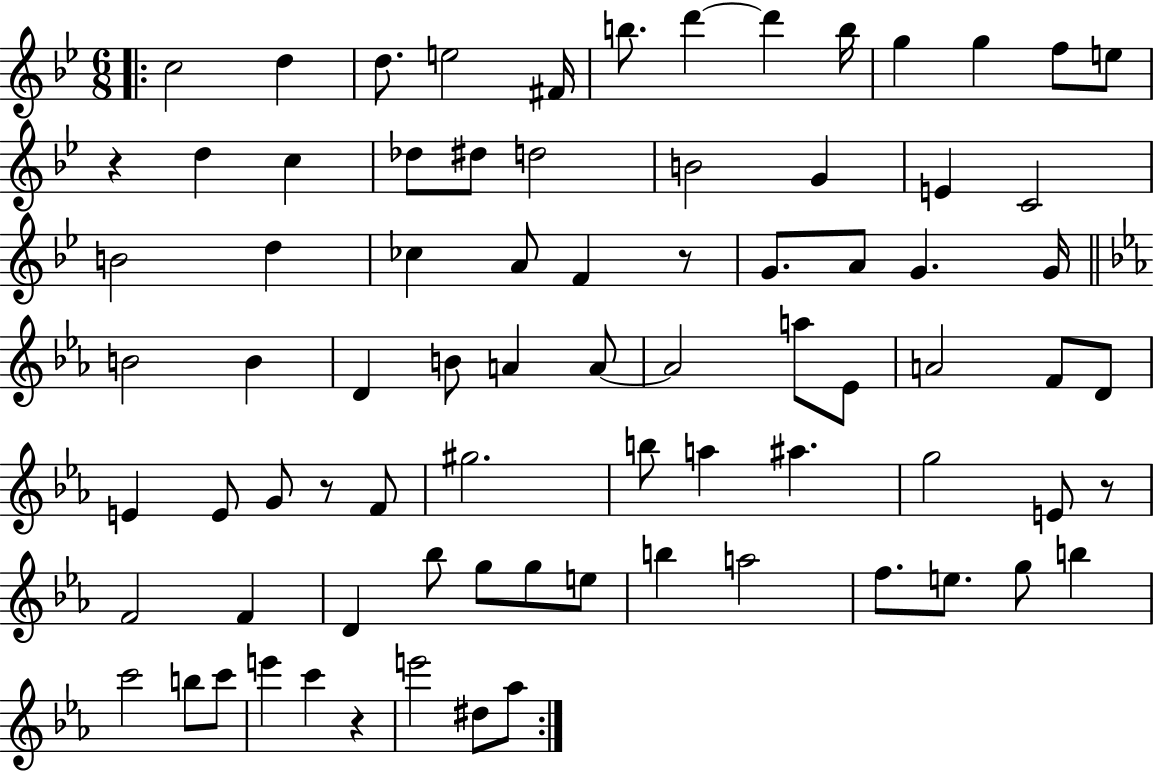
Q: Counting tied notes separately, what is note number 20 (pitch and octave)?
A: G4